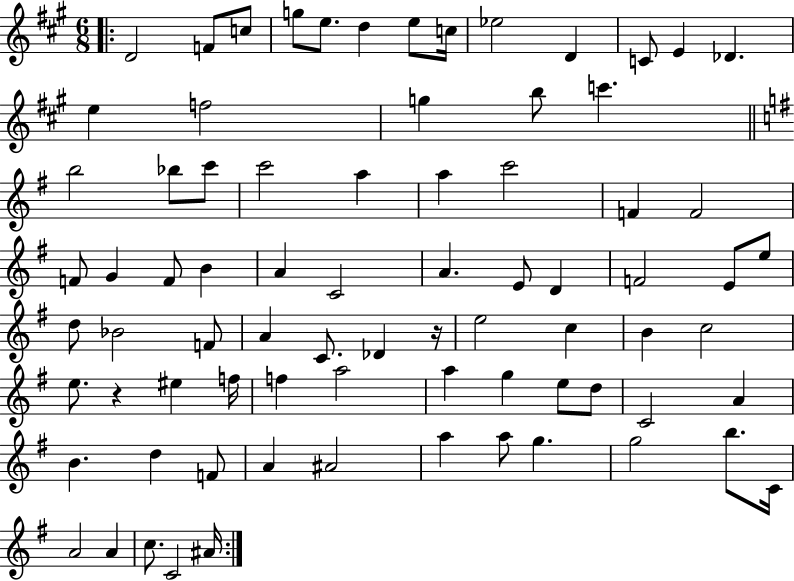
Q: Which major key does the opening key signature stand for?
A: A major